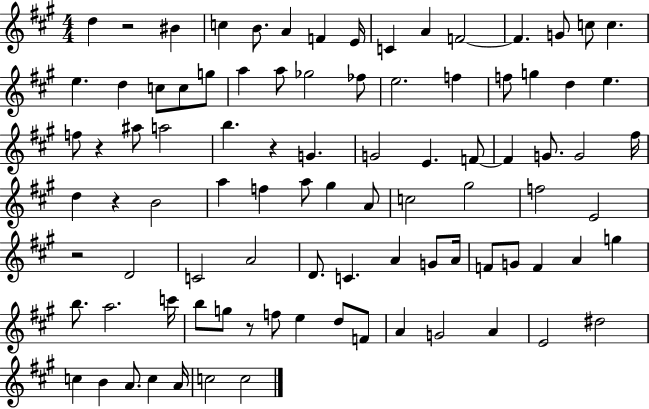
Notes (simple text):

D5/q R/h B#4/q C5/q B4/e. A4/q F4/q E4/s C4/q A4/q F4/h F4/q. G4/e C5/e C5/q. E5/q. D5/q C5/e C5/e G5/e A5/q A5/e Gb5/h Fb5/e E5/h. F5/q F5/e G5/q D5/q E5/q. F5/e R/q A#5/e A5/h B5/q. R/q G4/q. G4/h E4/q. F4/e F4/q G4/e. G4/h F#5/s D5/q R/q B4/h A5/q F5/q A5/e G#5/q A4/e C5/h G#5/h F5/h E4/h R/h D4/h C4/h A4/h D4/e. C4/q. A4/q G4/e A4/s F4/e G4/e F4/q A4/q G5/q B5/e. A5/h. C6/s B5/e G5/e R/e F5/e E5/q D5/e F4/e A4/q G4/h A4/q E4/h D#5/h C5/q B4/q A4/e. C5/q A4/s C5/h C5/h